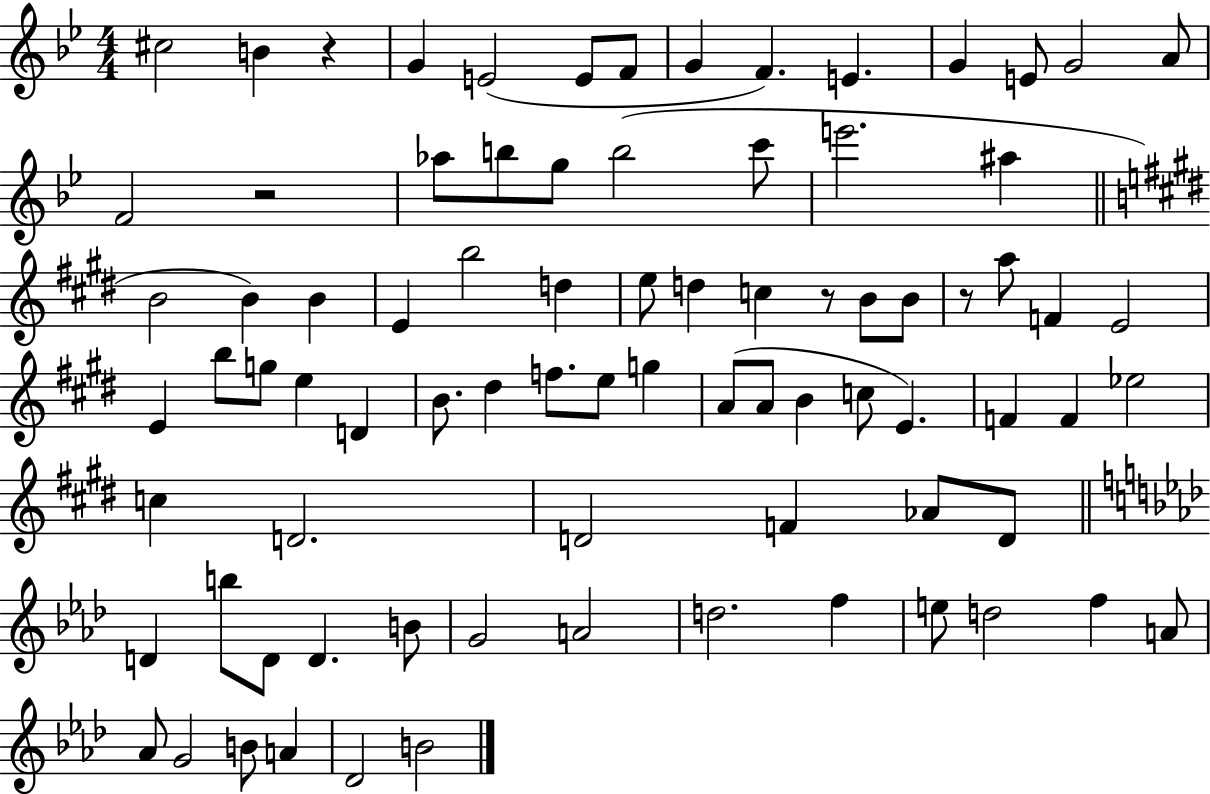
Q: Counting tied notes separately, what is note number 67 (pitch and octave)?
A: D5